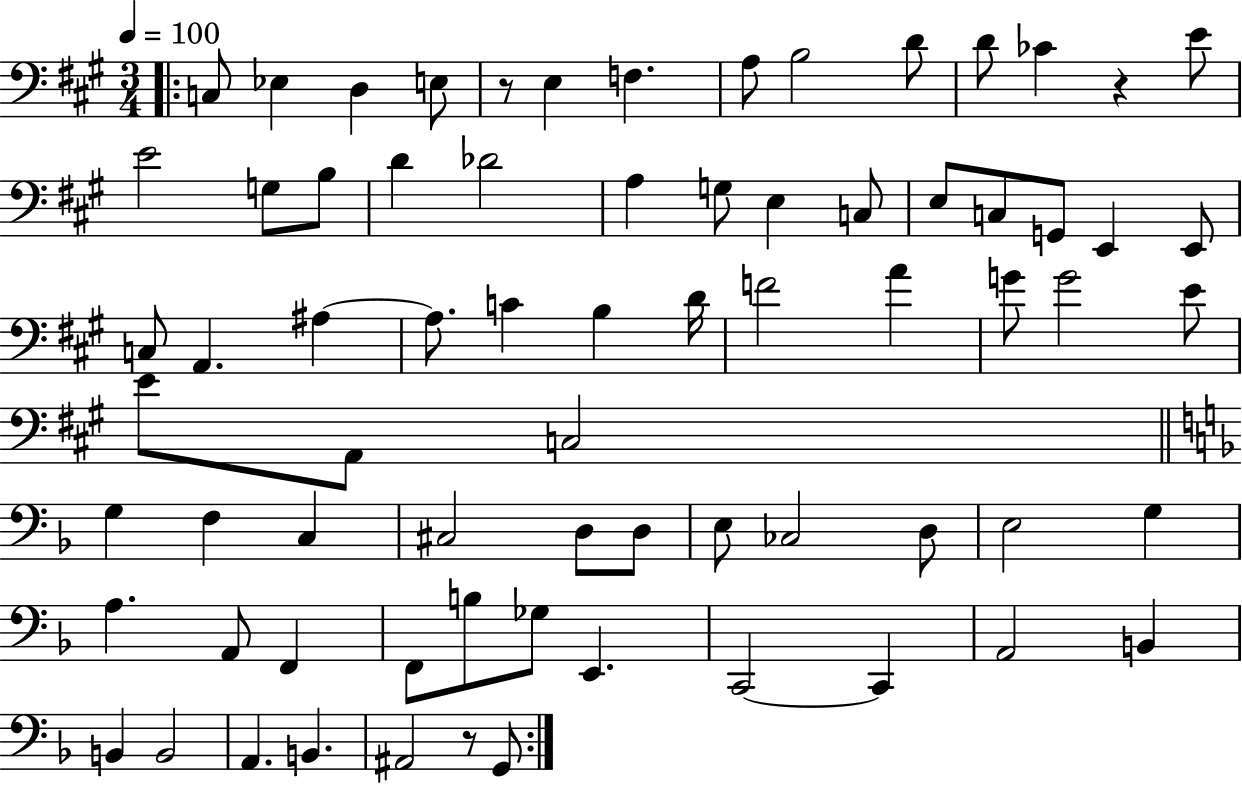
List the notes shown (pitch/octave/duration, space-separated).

C3/e Eb3/q D3/q E3/e R/e E3/q F3/q. A3/e B3/h D4/e D4/e Cb4/q R/q E4/e E4/h G3/e B3/e D4/q Db4/h A3/q G3/e E3/q C3/e E3/e C3/e G2/e E2/q E2/e C3/e A2/q. A#3/q A#3/e. C4/q B3/q D4/s F4/h A4/q G4/e G4/h E4/e E4/e A2/e C3/h G3/q F3/q C3/q C#3/h D3/e D3/e E3/e Cb3/h D3/e E3/h G3/q A3/q. A2/e F2/q F2/e B3/e Gb3/e E2/q. C2/h C2/q A2/h B2/q B2/q B2/h A2/q. B2/q. A#2/h R/e G2/e